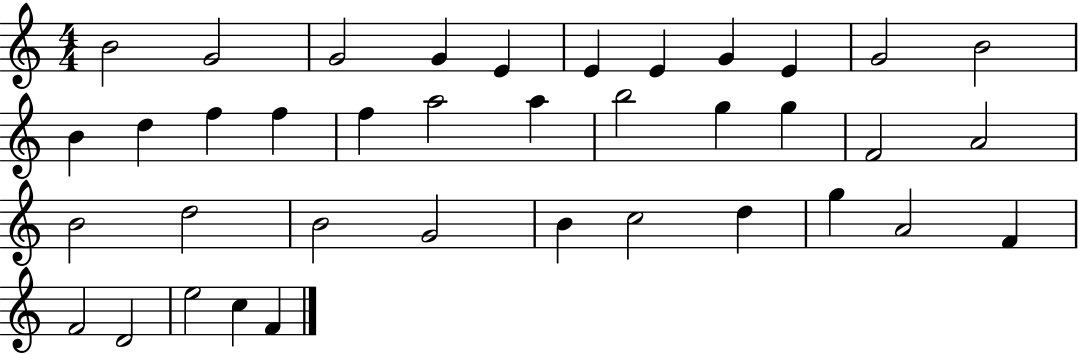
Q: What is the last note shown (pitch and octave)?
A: F4